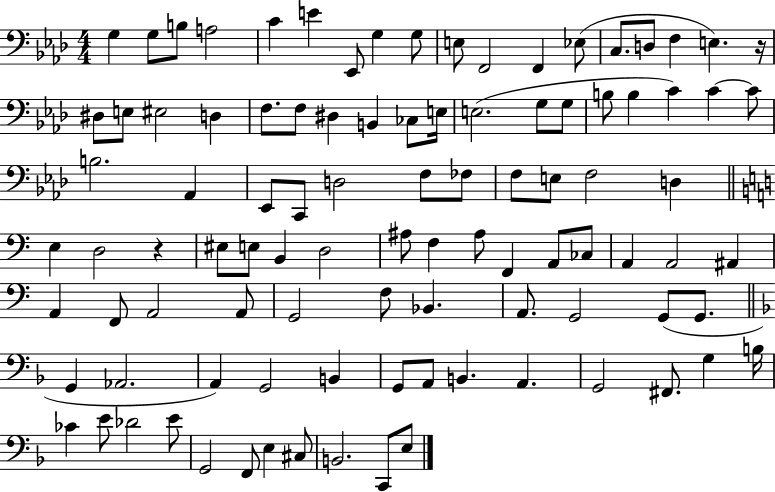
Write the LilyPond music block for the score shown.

{
  \clef bass
  \numericTimeSignature
  \time 4/4
  \key aes \major
  g4 g8 b8 a2 | c'4 e'4 ees,8 g4 g8 | e8 f,2 f,4 ees8( | c8. d8 f4 e4.) r16 | \break dis8 e8 eis2 d4 | f8. f8 dis4 b,4 ces8 e16 | e2.( g8 g8 | b8 b4 c'4) c'4~ c'8 | \break b2. aes,4 | ees,8 c,8 d2 f8 fes8 | f8 e8 f2 d4 | \bar "||" \break \key a \minor e4 d2 r4 | eis8 e8 b,4 d2 | ais8 f4 ais8 f,4 a,8 ces8 | a,4 a,2 ais,4 | \break a,4 f,8 a,2 a,8 | g,2 f8 bes,4. | a,8. g,2 g,8( g,8. | \bar "||" \break \key f \major g,4 aes,2. | a,4) g,2 b,4 | g,8 a,8 b,4. a,4. | g,2 fis,8. g4 b16 | \break ces'4 e'8 des'2 e'8 | g,2 f,8 e4 cis8 | b,2. c,8 e8 | \bar "|."
}